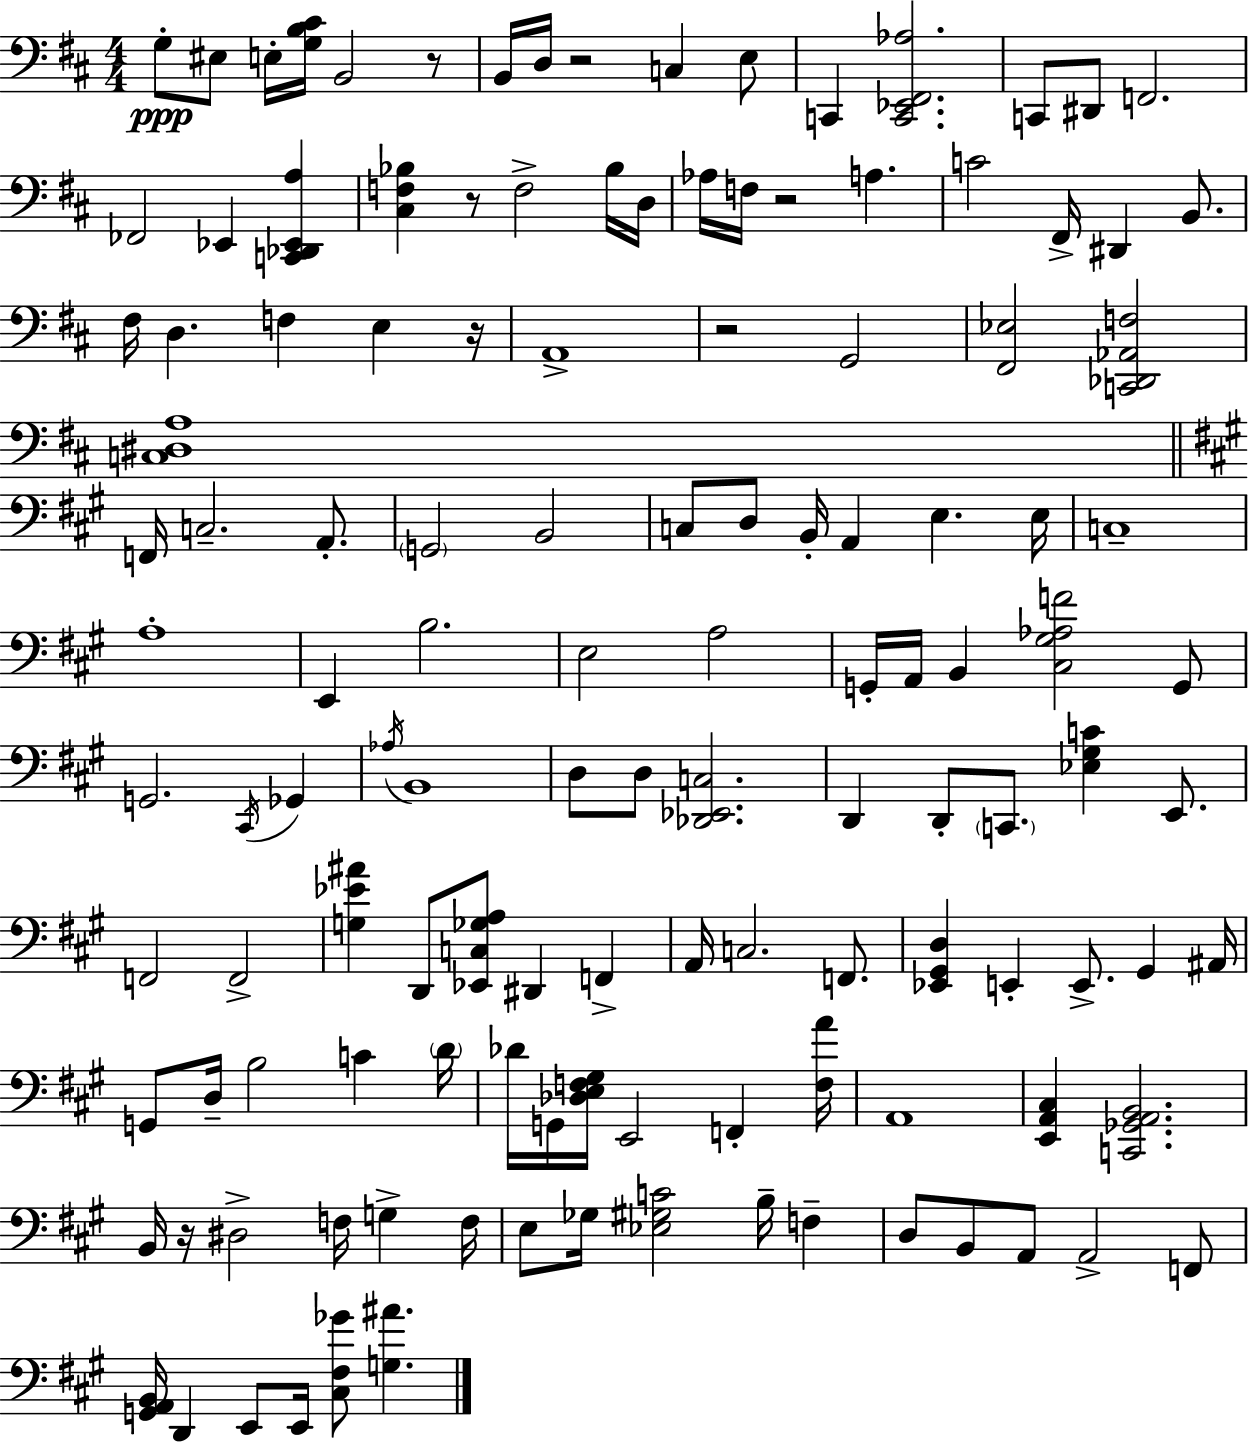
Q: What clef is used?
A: bass